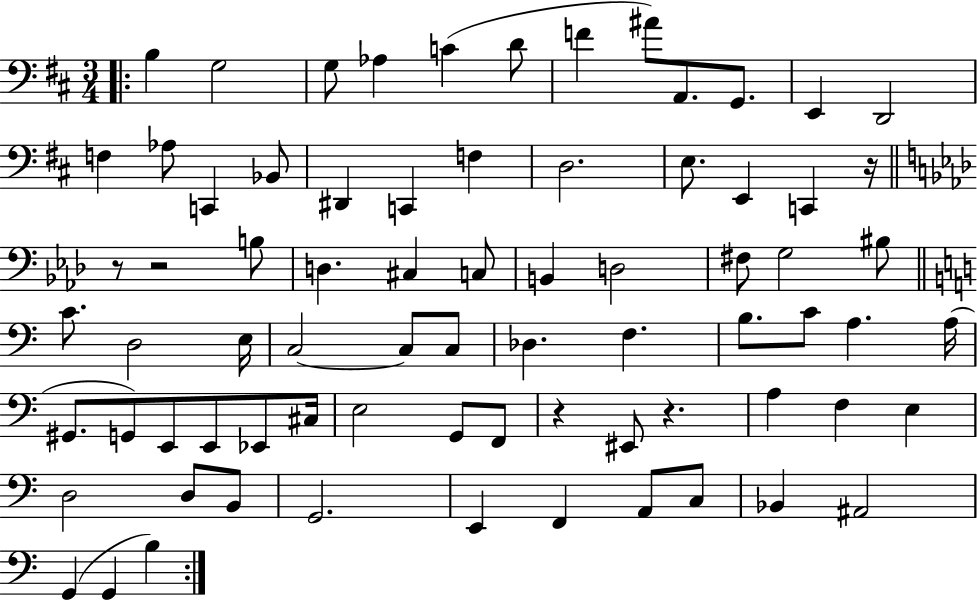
{
  \clef bass
  \numericTimeSignature
  \time 3/4
  \key d \major
  \repeat volta 2 { \bar ".|:" b4 g2 | g8 aes4 c'4( d'8 | f'4 ais'8) a,8. g,8. | e,4 d,2 | \break f4 aes8 c,4 bes,8 | dis,4 c,4 f4 | d2. | e8. e,4 c,4 r16 | \break \bar "||" \break \key aes \major r8 r2 b8 | d4. cis4 c8 | b,4 d2 | fis8 g2 bis8 | \break \bar "||" \break \key c \major c'8. d2 e16 | c2~ c8 c8 | des4. f4. | b8. c'8 a4. a16( | \break gis,8. g,8) e,8 e,8 ees,8 cis16 | e2 g,8 f,8 | r4 eis,8 r4. | a4 f4 e4 | \break d2 d8 b,8 | g,2. | e,4 f,4 a,8 c8 | bes,4 ais,2 | \break g,4( g,4 b4) | }
}